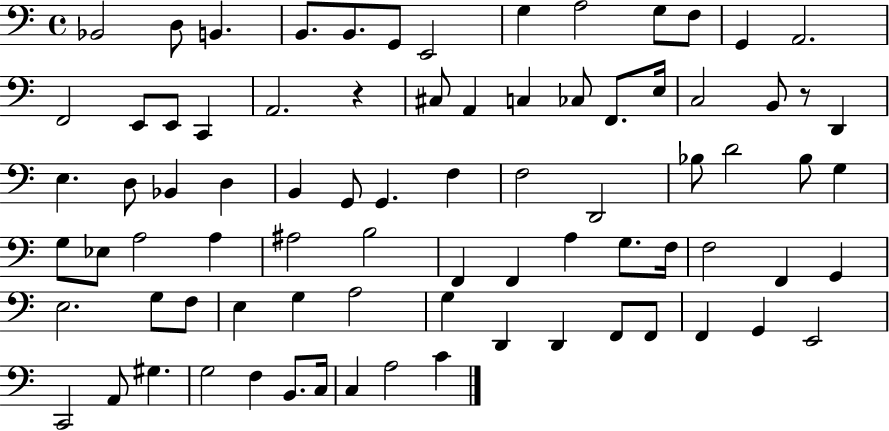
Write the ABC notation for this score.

X:1
T:
M:C
L:1/8
K:C clef=bass
_B,,4 D, =B,,3 | B,,3/2 B,,3/2 G,, E,,4 | G,2 A,4 G, F, | G,,2 A,,6 |
F,,4 E,, E,, C,,2 | A,,6 z2 | ^C, A,,2 =C,2 _C, F,,3/2 E,/2 | C,4 B,, z D,,2 |
E,3 D, _B,,2 D,2 | B,,2 G,, G,,3 F,2 | F,4 D,,4 | _B, D4 _B, G,2 |
G, _E, A,4 A,2 | ^A,4 B,4 | F,,2 F,,2 A,2 G,3/2 F,/2 | F,4 F,,2 G,,2 |
E,6 G, F, | E,2 G,2 A,4 | G,2 D,,2 D,,2 F,, F,, | F,,2 G,,2 E,,4 |
C,,4 A,, ^G,3 | G,4 F,2 B,,3/2 C,/2 | C,2 A,4 C2 |]